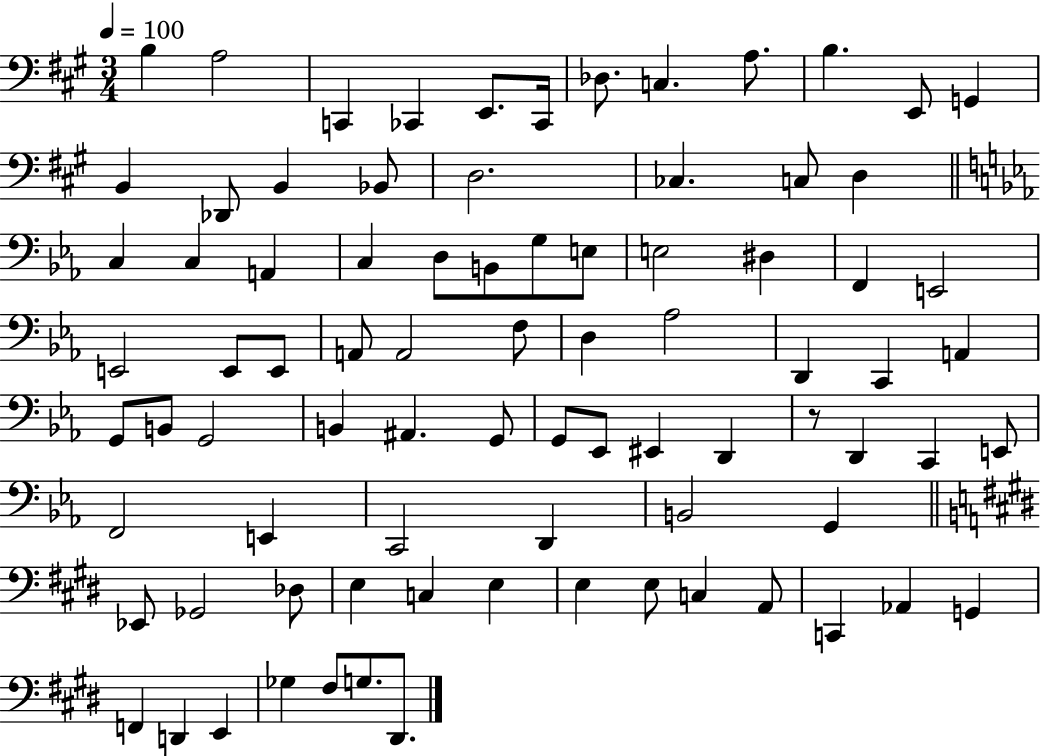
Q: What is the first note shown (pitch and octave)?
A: B3